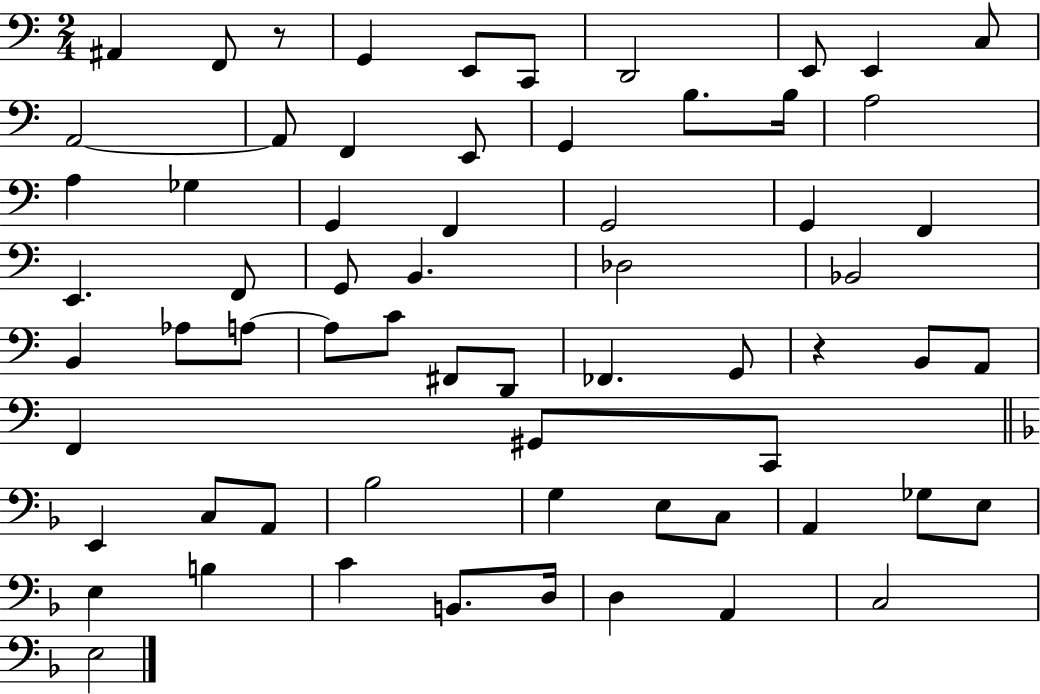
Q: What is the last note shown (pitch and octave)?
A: E3